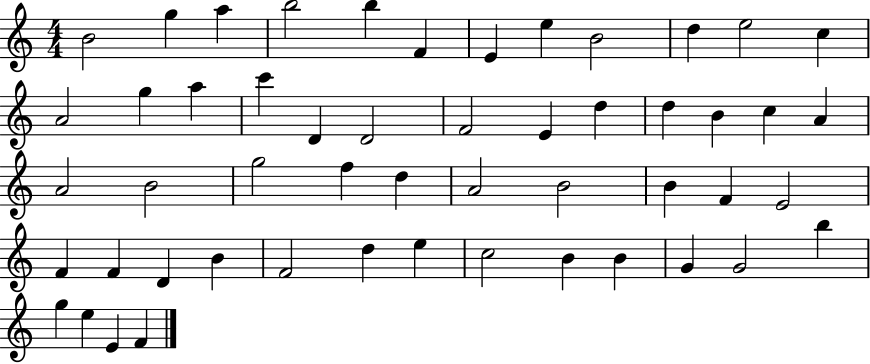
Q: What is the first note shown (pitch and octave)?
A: B4